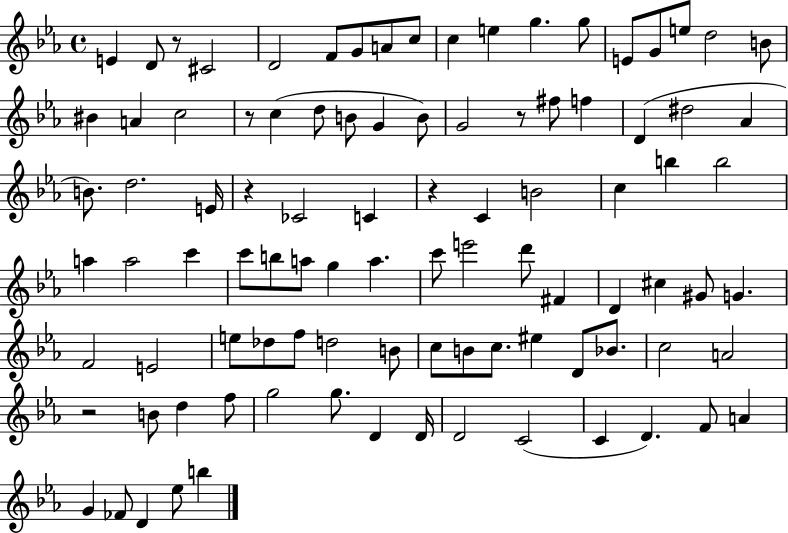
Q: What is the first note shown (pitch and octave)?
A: E4